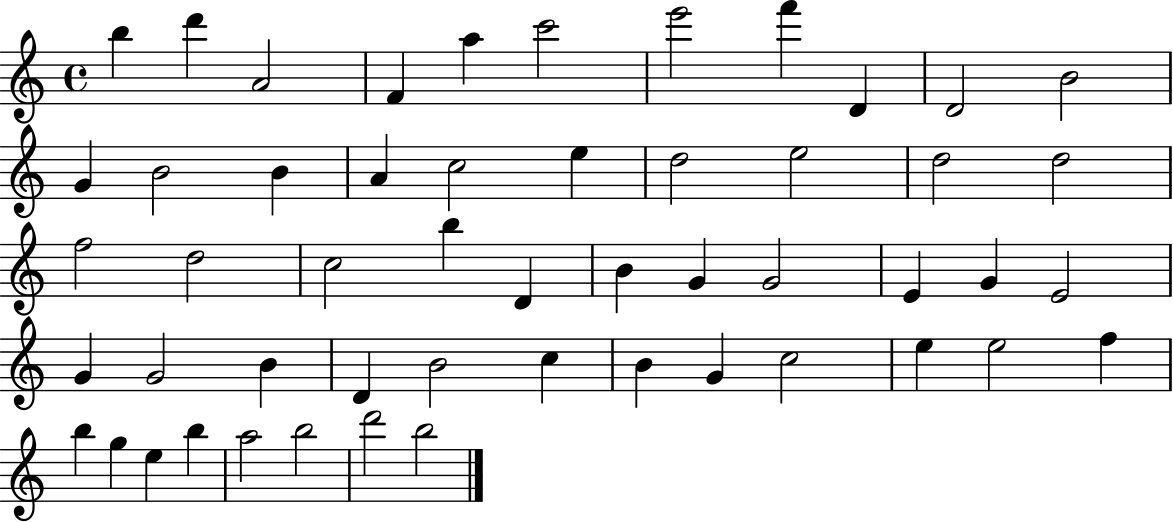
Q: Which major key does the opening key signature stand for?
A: C major